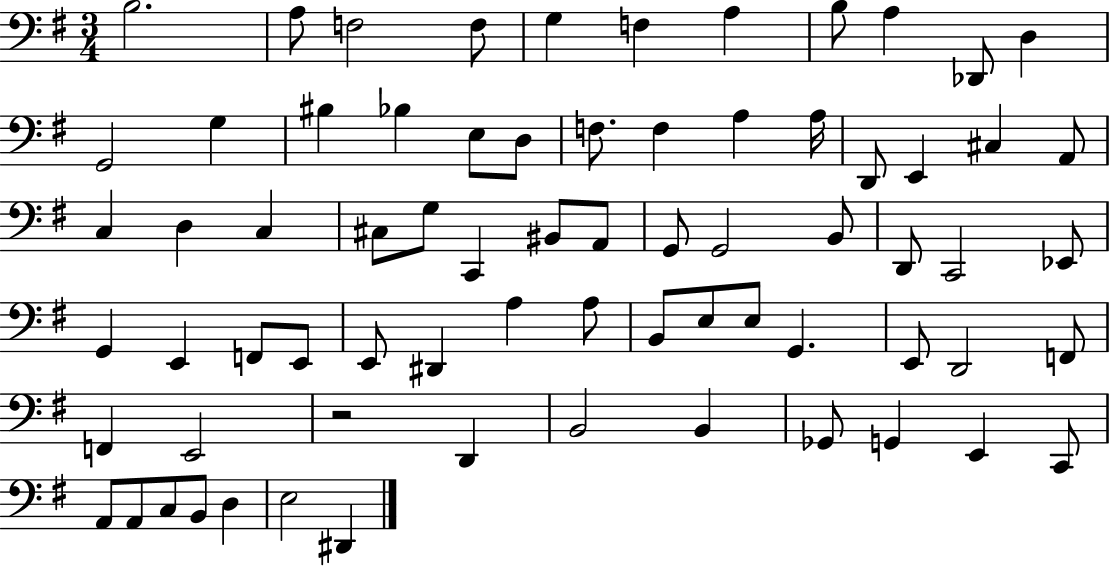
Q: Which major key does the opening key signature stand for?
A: G major